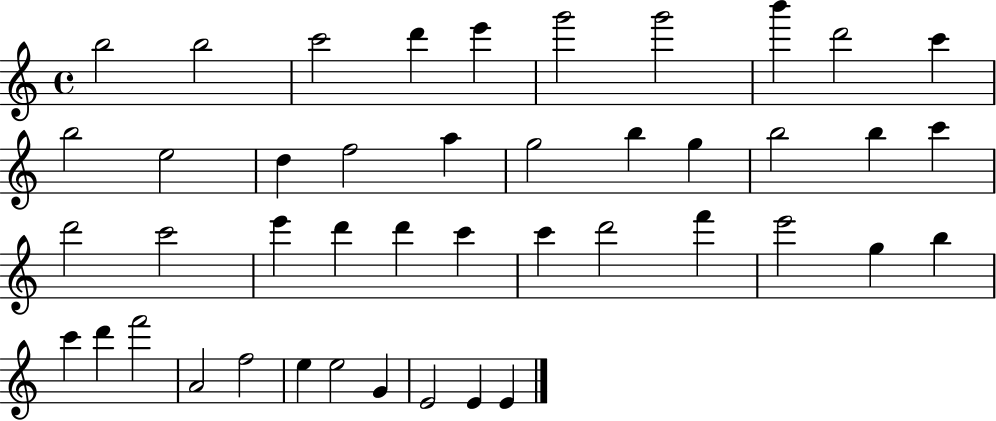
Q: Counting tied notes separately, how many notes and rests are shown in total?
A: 44